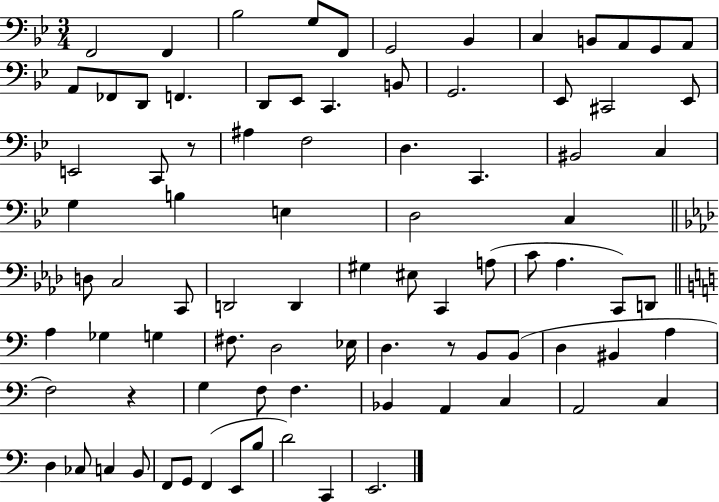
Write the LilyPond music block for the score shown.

{
  \clef bass
  \numericTimeSignature
  \time 3/4
  \key bes \major
  f,2 f,4 | bes2 g8 f,8 | g,2 bes,4 | c4 b,8 a,8 g,8 a,8 | \break a,8 fes,8 d,8 f,4. | d,8 ees,8 c,4. b,8 | g,2. | ees,8 cis,2 ees,8 | \break e,2 c,8 r8 | ais4 f2 | d4. c,4. | bis,2 c4 | \break g4 b4 e4 | d2 c4 | \bar "||" \break \key aes \major d8 c2 c,8 | d,2 d,4 | gis4 eis8 c,4 a8( | c'8 aes4. c,8) d,8 | \break \bar "||" \break \key c \major a4 ges4 g4 | fis8. d2 ees16 | d4. r8 b,8 b,8( | d4 bis,4 a4 | \break f2) r4 | g4 f8 f4. | bes,4 a,4 c4 | a,2 c4 | \break d4 ces8 c4 b,8 | f,8 g,8 f,4( e,8 b8 | d'2) c,4 | e,2. | \break \bar "|."
}